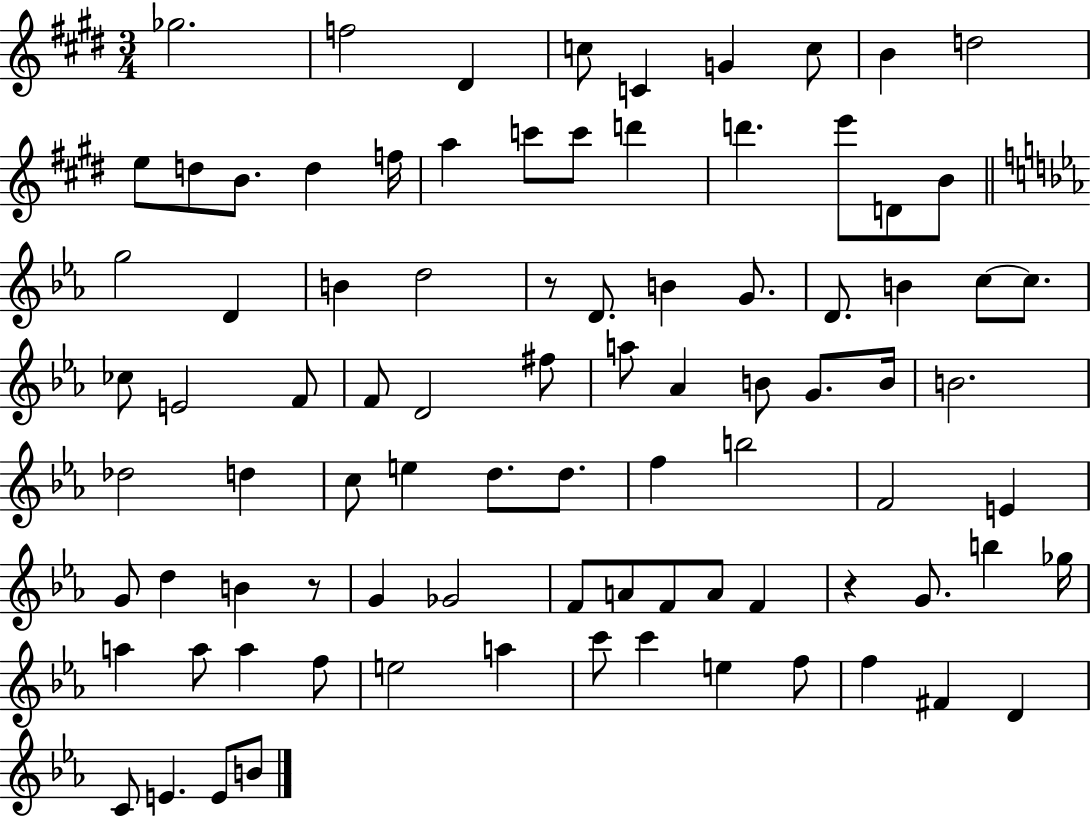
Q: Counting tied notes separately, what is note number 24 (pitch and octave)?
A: D4